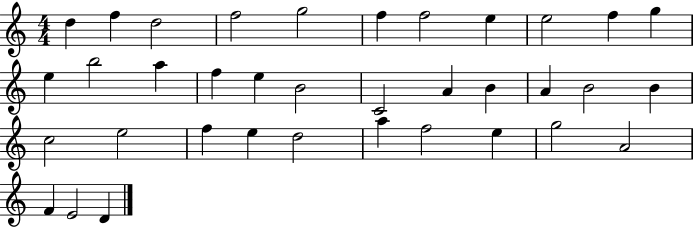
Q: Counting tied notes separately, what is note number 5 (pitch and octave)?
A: G5